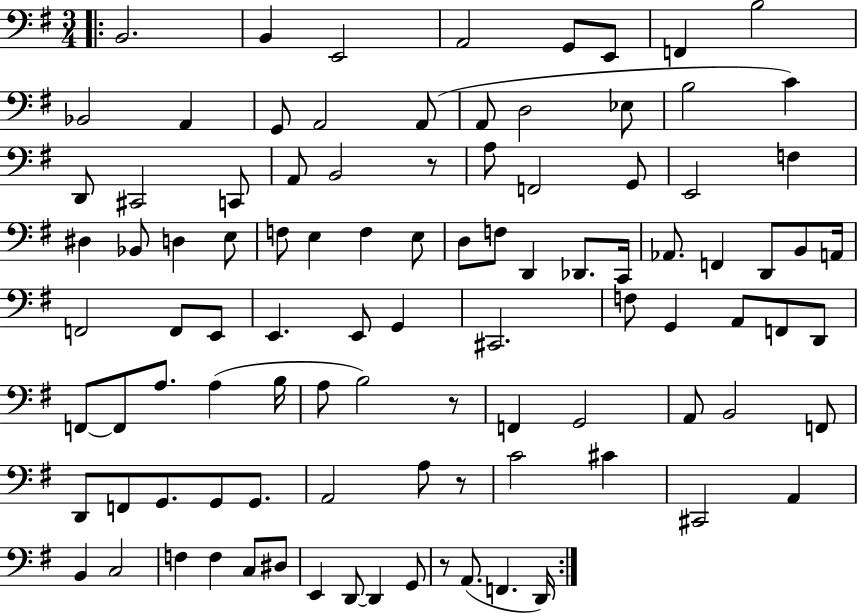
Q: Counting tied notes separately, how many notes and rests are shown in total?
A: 98